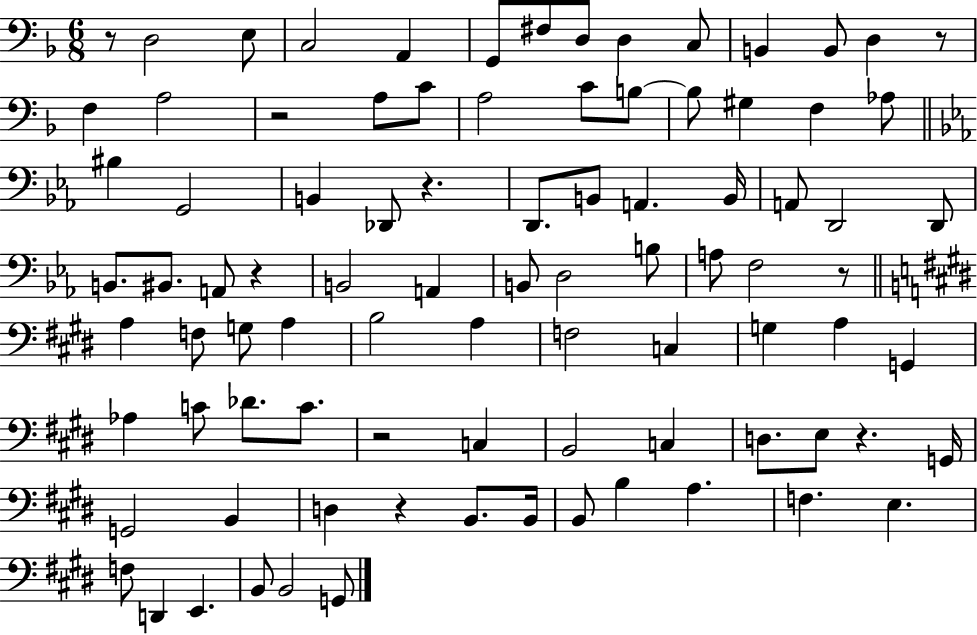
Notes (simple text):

R/e D3/h E3/e C3/h A2/q G2/e F#3/e D3/e D3/q C3/e B2/q B2/e D3/q R/e F3/q A3/h R/h A3/e C4/e A3/h C4/e B3/e B3/e G#3/q F3/q Ab3/e B#3/q G2/h B2/q Db2/e R/q. D2/e. B2/e A2/q. B2/s A2/e D2/h D2/e B2/e. B#2/e. A2/e R/q B2/h A2/q B2/e D3/h B3/e A3/e F3/h R/e A3/q F3/e G3/e A3/q B3/h A3/q F3/h C3/q G3/q A3/q G2/q Ab3/q C4/e Db4/e. C4/e. R/h C3/q B2/h C3/q D3/e. E3/e R/q. G2/s G2/h B2/q D3/q R/q B2/e. B2/s B2/e B3/q A3/q. F3/q. E3/q. F3/e D2/q E2/q. B2/e B2/h G2/e